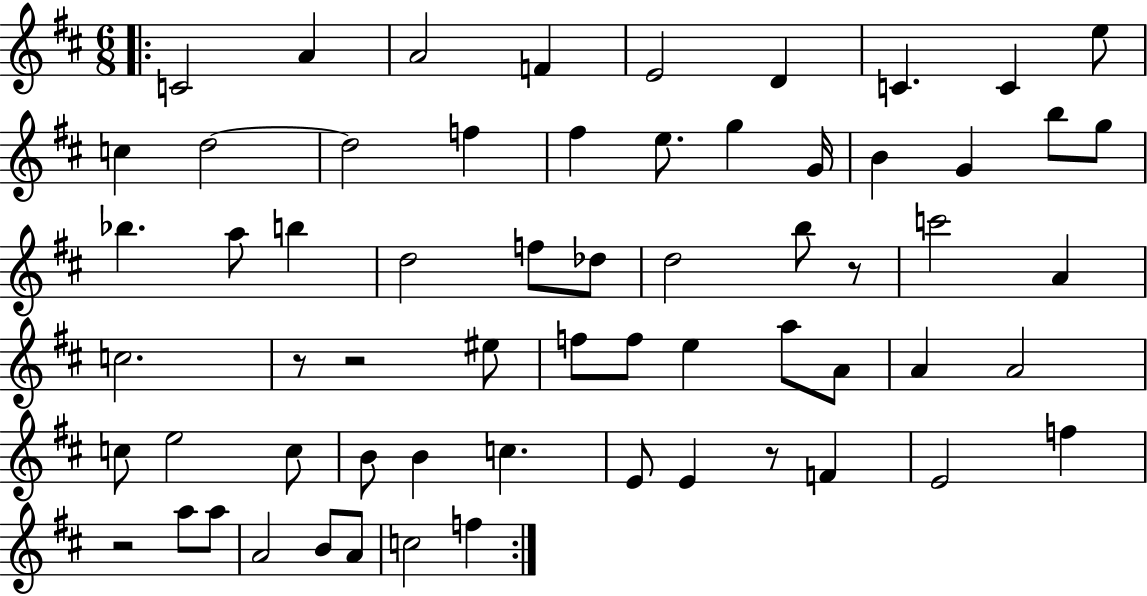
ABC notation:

X:1
T:
M:6/8
L:1/8
K:D
|: =C4 A2 | A4 =F2 | E4 D2 | =C3 =C2 e |
=c2 d4- | d4 =f2 | f2 e3/2 g2 G/2 | B2 G2 b g |
_b3 a =b2 | d4 =f _d | d4 b z | =c'4 A2 |
=c6 | z z4 ^e | =f =f e2 a A | A2 A4 |
=c e4 =c | B B2 =c3 | E E2 z =F2 | E4 =f2 |
z4 a a | A4 B A | =c4 =f2 :|